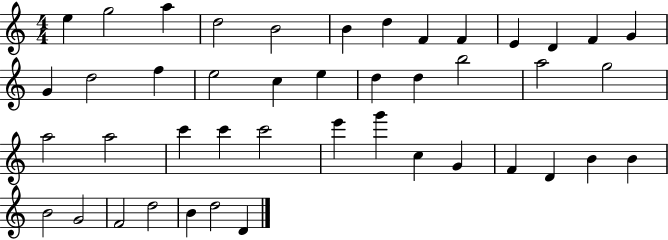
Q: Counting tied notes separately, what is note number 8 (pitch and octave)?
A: F4